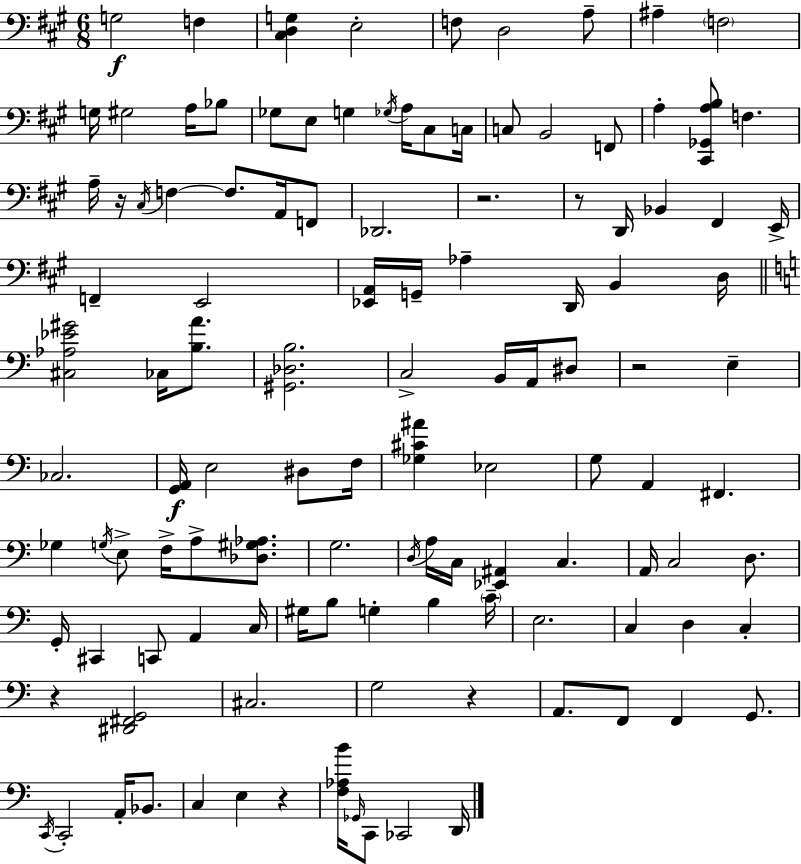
G3/h F3/q [C#3,D3,G3]/q E3/h F3/e D3/h A3/e A#3/q F3/h G3/s G#3/h A3/s Bb3/e Gb3/e E3/e G3/q {Gb3/s} A3/s C#3/e C3/s C3/e B2/h F2/e A3/q [C#2,Gb2,A3,B3]/e F3/q. A3/s R/s {C#3/s} F3/q F3/e. A2/s F2/e Db2/h. R/h. R/e D2/s Bb2/q F#2/q E2/s F2/q E2/h [Eb2,A2]/s G2/s Ab3/q D2/s B2/q D3/s [C#3,Ab3,Eb4,G#4]/h Cb3/s [B3,A4]/e. [G#2,Db3,B3]/h. C3/h B2/s A2/s D#3/e R/h E3/q Cb3/h. [G2,A2]/s E3/h D#3/e F3/s [Gb3,C#4,A#4]/q Eb3/h G3/e A2/q F#2/q. Gb3/q {G3/s} E3/e F3/s A3/e [Db3,G#3,Ab3]/e. G3/h. {D3/s} A3/s C3/s [Eb2,A#2]/q C3/q. A2/s C3/h D3/e. G2/s C#2/q C2/e A2/q C3/s G#3/s B3/e G3/q B3/q C4/s E3/h. C3/q D3/q C3/q R/q [D#2,F#2,G2]/h C#3/h. G3/h R/q A2/e. F2/e F2/q G2/e. {C2/s} C2/h A2/s Bb2/e. C3/q E3/q R/q [F3,Ab3,B4]/s {Gb2/s} C2/e Cb2/h D2/s